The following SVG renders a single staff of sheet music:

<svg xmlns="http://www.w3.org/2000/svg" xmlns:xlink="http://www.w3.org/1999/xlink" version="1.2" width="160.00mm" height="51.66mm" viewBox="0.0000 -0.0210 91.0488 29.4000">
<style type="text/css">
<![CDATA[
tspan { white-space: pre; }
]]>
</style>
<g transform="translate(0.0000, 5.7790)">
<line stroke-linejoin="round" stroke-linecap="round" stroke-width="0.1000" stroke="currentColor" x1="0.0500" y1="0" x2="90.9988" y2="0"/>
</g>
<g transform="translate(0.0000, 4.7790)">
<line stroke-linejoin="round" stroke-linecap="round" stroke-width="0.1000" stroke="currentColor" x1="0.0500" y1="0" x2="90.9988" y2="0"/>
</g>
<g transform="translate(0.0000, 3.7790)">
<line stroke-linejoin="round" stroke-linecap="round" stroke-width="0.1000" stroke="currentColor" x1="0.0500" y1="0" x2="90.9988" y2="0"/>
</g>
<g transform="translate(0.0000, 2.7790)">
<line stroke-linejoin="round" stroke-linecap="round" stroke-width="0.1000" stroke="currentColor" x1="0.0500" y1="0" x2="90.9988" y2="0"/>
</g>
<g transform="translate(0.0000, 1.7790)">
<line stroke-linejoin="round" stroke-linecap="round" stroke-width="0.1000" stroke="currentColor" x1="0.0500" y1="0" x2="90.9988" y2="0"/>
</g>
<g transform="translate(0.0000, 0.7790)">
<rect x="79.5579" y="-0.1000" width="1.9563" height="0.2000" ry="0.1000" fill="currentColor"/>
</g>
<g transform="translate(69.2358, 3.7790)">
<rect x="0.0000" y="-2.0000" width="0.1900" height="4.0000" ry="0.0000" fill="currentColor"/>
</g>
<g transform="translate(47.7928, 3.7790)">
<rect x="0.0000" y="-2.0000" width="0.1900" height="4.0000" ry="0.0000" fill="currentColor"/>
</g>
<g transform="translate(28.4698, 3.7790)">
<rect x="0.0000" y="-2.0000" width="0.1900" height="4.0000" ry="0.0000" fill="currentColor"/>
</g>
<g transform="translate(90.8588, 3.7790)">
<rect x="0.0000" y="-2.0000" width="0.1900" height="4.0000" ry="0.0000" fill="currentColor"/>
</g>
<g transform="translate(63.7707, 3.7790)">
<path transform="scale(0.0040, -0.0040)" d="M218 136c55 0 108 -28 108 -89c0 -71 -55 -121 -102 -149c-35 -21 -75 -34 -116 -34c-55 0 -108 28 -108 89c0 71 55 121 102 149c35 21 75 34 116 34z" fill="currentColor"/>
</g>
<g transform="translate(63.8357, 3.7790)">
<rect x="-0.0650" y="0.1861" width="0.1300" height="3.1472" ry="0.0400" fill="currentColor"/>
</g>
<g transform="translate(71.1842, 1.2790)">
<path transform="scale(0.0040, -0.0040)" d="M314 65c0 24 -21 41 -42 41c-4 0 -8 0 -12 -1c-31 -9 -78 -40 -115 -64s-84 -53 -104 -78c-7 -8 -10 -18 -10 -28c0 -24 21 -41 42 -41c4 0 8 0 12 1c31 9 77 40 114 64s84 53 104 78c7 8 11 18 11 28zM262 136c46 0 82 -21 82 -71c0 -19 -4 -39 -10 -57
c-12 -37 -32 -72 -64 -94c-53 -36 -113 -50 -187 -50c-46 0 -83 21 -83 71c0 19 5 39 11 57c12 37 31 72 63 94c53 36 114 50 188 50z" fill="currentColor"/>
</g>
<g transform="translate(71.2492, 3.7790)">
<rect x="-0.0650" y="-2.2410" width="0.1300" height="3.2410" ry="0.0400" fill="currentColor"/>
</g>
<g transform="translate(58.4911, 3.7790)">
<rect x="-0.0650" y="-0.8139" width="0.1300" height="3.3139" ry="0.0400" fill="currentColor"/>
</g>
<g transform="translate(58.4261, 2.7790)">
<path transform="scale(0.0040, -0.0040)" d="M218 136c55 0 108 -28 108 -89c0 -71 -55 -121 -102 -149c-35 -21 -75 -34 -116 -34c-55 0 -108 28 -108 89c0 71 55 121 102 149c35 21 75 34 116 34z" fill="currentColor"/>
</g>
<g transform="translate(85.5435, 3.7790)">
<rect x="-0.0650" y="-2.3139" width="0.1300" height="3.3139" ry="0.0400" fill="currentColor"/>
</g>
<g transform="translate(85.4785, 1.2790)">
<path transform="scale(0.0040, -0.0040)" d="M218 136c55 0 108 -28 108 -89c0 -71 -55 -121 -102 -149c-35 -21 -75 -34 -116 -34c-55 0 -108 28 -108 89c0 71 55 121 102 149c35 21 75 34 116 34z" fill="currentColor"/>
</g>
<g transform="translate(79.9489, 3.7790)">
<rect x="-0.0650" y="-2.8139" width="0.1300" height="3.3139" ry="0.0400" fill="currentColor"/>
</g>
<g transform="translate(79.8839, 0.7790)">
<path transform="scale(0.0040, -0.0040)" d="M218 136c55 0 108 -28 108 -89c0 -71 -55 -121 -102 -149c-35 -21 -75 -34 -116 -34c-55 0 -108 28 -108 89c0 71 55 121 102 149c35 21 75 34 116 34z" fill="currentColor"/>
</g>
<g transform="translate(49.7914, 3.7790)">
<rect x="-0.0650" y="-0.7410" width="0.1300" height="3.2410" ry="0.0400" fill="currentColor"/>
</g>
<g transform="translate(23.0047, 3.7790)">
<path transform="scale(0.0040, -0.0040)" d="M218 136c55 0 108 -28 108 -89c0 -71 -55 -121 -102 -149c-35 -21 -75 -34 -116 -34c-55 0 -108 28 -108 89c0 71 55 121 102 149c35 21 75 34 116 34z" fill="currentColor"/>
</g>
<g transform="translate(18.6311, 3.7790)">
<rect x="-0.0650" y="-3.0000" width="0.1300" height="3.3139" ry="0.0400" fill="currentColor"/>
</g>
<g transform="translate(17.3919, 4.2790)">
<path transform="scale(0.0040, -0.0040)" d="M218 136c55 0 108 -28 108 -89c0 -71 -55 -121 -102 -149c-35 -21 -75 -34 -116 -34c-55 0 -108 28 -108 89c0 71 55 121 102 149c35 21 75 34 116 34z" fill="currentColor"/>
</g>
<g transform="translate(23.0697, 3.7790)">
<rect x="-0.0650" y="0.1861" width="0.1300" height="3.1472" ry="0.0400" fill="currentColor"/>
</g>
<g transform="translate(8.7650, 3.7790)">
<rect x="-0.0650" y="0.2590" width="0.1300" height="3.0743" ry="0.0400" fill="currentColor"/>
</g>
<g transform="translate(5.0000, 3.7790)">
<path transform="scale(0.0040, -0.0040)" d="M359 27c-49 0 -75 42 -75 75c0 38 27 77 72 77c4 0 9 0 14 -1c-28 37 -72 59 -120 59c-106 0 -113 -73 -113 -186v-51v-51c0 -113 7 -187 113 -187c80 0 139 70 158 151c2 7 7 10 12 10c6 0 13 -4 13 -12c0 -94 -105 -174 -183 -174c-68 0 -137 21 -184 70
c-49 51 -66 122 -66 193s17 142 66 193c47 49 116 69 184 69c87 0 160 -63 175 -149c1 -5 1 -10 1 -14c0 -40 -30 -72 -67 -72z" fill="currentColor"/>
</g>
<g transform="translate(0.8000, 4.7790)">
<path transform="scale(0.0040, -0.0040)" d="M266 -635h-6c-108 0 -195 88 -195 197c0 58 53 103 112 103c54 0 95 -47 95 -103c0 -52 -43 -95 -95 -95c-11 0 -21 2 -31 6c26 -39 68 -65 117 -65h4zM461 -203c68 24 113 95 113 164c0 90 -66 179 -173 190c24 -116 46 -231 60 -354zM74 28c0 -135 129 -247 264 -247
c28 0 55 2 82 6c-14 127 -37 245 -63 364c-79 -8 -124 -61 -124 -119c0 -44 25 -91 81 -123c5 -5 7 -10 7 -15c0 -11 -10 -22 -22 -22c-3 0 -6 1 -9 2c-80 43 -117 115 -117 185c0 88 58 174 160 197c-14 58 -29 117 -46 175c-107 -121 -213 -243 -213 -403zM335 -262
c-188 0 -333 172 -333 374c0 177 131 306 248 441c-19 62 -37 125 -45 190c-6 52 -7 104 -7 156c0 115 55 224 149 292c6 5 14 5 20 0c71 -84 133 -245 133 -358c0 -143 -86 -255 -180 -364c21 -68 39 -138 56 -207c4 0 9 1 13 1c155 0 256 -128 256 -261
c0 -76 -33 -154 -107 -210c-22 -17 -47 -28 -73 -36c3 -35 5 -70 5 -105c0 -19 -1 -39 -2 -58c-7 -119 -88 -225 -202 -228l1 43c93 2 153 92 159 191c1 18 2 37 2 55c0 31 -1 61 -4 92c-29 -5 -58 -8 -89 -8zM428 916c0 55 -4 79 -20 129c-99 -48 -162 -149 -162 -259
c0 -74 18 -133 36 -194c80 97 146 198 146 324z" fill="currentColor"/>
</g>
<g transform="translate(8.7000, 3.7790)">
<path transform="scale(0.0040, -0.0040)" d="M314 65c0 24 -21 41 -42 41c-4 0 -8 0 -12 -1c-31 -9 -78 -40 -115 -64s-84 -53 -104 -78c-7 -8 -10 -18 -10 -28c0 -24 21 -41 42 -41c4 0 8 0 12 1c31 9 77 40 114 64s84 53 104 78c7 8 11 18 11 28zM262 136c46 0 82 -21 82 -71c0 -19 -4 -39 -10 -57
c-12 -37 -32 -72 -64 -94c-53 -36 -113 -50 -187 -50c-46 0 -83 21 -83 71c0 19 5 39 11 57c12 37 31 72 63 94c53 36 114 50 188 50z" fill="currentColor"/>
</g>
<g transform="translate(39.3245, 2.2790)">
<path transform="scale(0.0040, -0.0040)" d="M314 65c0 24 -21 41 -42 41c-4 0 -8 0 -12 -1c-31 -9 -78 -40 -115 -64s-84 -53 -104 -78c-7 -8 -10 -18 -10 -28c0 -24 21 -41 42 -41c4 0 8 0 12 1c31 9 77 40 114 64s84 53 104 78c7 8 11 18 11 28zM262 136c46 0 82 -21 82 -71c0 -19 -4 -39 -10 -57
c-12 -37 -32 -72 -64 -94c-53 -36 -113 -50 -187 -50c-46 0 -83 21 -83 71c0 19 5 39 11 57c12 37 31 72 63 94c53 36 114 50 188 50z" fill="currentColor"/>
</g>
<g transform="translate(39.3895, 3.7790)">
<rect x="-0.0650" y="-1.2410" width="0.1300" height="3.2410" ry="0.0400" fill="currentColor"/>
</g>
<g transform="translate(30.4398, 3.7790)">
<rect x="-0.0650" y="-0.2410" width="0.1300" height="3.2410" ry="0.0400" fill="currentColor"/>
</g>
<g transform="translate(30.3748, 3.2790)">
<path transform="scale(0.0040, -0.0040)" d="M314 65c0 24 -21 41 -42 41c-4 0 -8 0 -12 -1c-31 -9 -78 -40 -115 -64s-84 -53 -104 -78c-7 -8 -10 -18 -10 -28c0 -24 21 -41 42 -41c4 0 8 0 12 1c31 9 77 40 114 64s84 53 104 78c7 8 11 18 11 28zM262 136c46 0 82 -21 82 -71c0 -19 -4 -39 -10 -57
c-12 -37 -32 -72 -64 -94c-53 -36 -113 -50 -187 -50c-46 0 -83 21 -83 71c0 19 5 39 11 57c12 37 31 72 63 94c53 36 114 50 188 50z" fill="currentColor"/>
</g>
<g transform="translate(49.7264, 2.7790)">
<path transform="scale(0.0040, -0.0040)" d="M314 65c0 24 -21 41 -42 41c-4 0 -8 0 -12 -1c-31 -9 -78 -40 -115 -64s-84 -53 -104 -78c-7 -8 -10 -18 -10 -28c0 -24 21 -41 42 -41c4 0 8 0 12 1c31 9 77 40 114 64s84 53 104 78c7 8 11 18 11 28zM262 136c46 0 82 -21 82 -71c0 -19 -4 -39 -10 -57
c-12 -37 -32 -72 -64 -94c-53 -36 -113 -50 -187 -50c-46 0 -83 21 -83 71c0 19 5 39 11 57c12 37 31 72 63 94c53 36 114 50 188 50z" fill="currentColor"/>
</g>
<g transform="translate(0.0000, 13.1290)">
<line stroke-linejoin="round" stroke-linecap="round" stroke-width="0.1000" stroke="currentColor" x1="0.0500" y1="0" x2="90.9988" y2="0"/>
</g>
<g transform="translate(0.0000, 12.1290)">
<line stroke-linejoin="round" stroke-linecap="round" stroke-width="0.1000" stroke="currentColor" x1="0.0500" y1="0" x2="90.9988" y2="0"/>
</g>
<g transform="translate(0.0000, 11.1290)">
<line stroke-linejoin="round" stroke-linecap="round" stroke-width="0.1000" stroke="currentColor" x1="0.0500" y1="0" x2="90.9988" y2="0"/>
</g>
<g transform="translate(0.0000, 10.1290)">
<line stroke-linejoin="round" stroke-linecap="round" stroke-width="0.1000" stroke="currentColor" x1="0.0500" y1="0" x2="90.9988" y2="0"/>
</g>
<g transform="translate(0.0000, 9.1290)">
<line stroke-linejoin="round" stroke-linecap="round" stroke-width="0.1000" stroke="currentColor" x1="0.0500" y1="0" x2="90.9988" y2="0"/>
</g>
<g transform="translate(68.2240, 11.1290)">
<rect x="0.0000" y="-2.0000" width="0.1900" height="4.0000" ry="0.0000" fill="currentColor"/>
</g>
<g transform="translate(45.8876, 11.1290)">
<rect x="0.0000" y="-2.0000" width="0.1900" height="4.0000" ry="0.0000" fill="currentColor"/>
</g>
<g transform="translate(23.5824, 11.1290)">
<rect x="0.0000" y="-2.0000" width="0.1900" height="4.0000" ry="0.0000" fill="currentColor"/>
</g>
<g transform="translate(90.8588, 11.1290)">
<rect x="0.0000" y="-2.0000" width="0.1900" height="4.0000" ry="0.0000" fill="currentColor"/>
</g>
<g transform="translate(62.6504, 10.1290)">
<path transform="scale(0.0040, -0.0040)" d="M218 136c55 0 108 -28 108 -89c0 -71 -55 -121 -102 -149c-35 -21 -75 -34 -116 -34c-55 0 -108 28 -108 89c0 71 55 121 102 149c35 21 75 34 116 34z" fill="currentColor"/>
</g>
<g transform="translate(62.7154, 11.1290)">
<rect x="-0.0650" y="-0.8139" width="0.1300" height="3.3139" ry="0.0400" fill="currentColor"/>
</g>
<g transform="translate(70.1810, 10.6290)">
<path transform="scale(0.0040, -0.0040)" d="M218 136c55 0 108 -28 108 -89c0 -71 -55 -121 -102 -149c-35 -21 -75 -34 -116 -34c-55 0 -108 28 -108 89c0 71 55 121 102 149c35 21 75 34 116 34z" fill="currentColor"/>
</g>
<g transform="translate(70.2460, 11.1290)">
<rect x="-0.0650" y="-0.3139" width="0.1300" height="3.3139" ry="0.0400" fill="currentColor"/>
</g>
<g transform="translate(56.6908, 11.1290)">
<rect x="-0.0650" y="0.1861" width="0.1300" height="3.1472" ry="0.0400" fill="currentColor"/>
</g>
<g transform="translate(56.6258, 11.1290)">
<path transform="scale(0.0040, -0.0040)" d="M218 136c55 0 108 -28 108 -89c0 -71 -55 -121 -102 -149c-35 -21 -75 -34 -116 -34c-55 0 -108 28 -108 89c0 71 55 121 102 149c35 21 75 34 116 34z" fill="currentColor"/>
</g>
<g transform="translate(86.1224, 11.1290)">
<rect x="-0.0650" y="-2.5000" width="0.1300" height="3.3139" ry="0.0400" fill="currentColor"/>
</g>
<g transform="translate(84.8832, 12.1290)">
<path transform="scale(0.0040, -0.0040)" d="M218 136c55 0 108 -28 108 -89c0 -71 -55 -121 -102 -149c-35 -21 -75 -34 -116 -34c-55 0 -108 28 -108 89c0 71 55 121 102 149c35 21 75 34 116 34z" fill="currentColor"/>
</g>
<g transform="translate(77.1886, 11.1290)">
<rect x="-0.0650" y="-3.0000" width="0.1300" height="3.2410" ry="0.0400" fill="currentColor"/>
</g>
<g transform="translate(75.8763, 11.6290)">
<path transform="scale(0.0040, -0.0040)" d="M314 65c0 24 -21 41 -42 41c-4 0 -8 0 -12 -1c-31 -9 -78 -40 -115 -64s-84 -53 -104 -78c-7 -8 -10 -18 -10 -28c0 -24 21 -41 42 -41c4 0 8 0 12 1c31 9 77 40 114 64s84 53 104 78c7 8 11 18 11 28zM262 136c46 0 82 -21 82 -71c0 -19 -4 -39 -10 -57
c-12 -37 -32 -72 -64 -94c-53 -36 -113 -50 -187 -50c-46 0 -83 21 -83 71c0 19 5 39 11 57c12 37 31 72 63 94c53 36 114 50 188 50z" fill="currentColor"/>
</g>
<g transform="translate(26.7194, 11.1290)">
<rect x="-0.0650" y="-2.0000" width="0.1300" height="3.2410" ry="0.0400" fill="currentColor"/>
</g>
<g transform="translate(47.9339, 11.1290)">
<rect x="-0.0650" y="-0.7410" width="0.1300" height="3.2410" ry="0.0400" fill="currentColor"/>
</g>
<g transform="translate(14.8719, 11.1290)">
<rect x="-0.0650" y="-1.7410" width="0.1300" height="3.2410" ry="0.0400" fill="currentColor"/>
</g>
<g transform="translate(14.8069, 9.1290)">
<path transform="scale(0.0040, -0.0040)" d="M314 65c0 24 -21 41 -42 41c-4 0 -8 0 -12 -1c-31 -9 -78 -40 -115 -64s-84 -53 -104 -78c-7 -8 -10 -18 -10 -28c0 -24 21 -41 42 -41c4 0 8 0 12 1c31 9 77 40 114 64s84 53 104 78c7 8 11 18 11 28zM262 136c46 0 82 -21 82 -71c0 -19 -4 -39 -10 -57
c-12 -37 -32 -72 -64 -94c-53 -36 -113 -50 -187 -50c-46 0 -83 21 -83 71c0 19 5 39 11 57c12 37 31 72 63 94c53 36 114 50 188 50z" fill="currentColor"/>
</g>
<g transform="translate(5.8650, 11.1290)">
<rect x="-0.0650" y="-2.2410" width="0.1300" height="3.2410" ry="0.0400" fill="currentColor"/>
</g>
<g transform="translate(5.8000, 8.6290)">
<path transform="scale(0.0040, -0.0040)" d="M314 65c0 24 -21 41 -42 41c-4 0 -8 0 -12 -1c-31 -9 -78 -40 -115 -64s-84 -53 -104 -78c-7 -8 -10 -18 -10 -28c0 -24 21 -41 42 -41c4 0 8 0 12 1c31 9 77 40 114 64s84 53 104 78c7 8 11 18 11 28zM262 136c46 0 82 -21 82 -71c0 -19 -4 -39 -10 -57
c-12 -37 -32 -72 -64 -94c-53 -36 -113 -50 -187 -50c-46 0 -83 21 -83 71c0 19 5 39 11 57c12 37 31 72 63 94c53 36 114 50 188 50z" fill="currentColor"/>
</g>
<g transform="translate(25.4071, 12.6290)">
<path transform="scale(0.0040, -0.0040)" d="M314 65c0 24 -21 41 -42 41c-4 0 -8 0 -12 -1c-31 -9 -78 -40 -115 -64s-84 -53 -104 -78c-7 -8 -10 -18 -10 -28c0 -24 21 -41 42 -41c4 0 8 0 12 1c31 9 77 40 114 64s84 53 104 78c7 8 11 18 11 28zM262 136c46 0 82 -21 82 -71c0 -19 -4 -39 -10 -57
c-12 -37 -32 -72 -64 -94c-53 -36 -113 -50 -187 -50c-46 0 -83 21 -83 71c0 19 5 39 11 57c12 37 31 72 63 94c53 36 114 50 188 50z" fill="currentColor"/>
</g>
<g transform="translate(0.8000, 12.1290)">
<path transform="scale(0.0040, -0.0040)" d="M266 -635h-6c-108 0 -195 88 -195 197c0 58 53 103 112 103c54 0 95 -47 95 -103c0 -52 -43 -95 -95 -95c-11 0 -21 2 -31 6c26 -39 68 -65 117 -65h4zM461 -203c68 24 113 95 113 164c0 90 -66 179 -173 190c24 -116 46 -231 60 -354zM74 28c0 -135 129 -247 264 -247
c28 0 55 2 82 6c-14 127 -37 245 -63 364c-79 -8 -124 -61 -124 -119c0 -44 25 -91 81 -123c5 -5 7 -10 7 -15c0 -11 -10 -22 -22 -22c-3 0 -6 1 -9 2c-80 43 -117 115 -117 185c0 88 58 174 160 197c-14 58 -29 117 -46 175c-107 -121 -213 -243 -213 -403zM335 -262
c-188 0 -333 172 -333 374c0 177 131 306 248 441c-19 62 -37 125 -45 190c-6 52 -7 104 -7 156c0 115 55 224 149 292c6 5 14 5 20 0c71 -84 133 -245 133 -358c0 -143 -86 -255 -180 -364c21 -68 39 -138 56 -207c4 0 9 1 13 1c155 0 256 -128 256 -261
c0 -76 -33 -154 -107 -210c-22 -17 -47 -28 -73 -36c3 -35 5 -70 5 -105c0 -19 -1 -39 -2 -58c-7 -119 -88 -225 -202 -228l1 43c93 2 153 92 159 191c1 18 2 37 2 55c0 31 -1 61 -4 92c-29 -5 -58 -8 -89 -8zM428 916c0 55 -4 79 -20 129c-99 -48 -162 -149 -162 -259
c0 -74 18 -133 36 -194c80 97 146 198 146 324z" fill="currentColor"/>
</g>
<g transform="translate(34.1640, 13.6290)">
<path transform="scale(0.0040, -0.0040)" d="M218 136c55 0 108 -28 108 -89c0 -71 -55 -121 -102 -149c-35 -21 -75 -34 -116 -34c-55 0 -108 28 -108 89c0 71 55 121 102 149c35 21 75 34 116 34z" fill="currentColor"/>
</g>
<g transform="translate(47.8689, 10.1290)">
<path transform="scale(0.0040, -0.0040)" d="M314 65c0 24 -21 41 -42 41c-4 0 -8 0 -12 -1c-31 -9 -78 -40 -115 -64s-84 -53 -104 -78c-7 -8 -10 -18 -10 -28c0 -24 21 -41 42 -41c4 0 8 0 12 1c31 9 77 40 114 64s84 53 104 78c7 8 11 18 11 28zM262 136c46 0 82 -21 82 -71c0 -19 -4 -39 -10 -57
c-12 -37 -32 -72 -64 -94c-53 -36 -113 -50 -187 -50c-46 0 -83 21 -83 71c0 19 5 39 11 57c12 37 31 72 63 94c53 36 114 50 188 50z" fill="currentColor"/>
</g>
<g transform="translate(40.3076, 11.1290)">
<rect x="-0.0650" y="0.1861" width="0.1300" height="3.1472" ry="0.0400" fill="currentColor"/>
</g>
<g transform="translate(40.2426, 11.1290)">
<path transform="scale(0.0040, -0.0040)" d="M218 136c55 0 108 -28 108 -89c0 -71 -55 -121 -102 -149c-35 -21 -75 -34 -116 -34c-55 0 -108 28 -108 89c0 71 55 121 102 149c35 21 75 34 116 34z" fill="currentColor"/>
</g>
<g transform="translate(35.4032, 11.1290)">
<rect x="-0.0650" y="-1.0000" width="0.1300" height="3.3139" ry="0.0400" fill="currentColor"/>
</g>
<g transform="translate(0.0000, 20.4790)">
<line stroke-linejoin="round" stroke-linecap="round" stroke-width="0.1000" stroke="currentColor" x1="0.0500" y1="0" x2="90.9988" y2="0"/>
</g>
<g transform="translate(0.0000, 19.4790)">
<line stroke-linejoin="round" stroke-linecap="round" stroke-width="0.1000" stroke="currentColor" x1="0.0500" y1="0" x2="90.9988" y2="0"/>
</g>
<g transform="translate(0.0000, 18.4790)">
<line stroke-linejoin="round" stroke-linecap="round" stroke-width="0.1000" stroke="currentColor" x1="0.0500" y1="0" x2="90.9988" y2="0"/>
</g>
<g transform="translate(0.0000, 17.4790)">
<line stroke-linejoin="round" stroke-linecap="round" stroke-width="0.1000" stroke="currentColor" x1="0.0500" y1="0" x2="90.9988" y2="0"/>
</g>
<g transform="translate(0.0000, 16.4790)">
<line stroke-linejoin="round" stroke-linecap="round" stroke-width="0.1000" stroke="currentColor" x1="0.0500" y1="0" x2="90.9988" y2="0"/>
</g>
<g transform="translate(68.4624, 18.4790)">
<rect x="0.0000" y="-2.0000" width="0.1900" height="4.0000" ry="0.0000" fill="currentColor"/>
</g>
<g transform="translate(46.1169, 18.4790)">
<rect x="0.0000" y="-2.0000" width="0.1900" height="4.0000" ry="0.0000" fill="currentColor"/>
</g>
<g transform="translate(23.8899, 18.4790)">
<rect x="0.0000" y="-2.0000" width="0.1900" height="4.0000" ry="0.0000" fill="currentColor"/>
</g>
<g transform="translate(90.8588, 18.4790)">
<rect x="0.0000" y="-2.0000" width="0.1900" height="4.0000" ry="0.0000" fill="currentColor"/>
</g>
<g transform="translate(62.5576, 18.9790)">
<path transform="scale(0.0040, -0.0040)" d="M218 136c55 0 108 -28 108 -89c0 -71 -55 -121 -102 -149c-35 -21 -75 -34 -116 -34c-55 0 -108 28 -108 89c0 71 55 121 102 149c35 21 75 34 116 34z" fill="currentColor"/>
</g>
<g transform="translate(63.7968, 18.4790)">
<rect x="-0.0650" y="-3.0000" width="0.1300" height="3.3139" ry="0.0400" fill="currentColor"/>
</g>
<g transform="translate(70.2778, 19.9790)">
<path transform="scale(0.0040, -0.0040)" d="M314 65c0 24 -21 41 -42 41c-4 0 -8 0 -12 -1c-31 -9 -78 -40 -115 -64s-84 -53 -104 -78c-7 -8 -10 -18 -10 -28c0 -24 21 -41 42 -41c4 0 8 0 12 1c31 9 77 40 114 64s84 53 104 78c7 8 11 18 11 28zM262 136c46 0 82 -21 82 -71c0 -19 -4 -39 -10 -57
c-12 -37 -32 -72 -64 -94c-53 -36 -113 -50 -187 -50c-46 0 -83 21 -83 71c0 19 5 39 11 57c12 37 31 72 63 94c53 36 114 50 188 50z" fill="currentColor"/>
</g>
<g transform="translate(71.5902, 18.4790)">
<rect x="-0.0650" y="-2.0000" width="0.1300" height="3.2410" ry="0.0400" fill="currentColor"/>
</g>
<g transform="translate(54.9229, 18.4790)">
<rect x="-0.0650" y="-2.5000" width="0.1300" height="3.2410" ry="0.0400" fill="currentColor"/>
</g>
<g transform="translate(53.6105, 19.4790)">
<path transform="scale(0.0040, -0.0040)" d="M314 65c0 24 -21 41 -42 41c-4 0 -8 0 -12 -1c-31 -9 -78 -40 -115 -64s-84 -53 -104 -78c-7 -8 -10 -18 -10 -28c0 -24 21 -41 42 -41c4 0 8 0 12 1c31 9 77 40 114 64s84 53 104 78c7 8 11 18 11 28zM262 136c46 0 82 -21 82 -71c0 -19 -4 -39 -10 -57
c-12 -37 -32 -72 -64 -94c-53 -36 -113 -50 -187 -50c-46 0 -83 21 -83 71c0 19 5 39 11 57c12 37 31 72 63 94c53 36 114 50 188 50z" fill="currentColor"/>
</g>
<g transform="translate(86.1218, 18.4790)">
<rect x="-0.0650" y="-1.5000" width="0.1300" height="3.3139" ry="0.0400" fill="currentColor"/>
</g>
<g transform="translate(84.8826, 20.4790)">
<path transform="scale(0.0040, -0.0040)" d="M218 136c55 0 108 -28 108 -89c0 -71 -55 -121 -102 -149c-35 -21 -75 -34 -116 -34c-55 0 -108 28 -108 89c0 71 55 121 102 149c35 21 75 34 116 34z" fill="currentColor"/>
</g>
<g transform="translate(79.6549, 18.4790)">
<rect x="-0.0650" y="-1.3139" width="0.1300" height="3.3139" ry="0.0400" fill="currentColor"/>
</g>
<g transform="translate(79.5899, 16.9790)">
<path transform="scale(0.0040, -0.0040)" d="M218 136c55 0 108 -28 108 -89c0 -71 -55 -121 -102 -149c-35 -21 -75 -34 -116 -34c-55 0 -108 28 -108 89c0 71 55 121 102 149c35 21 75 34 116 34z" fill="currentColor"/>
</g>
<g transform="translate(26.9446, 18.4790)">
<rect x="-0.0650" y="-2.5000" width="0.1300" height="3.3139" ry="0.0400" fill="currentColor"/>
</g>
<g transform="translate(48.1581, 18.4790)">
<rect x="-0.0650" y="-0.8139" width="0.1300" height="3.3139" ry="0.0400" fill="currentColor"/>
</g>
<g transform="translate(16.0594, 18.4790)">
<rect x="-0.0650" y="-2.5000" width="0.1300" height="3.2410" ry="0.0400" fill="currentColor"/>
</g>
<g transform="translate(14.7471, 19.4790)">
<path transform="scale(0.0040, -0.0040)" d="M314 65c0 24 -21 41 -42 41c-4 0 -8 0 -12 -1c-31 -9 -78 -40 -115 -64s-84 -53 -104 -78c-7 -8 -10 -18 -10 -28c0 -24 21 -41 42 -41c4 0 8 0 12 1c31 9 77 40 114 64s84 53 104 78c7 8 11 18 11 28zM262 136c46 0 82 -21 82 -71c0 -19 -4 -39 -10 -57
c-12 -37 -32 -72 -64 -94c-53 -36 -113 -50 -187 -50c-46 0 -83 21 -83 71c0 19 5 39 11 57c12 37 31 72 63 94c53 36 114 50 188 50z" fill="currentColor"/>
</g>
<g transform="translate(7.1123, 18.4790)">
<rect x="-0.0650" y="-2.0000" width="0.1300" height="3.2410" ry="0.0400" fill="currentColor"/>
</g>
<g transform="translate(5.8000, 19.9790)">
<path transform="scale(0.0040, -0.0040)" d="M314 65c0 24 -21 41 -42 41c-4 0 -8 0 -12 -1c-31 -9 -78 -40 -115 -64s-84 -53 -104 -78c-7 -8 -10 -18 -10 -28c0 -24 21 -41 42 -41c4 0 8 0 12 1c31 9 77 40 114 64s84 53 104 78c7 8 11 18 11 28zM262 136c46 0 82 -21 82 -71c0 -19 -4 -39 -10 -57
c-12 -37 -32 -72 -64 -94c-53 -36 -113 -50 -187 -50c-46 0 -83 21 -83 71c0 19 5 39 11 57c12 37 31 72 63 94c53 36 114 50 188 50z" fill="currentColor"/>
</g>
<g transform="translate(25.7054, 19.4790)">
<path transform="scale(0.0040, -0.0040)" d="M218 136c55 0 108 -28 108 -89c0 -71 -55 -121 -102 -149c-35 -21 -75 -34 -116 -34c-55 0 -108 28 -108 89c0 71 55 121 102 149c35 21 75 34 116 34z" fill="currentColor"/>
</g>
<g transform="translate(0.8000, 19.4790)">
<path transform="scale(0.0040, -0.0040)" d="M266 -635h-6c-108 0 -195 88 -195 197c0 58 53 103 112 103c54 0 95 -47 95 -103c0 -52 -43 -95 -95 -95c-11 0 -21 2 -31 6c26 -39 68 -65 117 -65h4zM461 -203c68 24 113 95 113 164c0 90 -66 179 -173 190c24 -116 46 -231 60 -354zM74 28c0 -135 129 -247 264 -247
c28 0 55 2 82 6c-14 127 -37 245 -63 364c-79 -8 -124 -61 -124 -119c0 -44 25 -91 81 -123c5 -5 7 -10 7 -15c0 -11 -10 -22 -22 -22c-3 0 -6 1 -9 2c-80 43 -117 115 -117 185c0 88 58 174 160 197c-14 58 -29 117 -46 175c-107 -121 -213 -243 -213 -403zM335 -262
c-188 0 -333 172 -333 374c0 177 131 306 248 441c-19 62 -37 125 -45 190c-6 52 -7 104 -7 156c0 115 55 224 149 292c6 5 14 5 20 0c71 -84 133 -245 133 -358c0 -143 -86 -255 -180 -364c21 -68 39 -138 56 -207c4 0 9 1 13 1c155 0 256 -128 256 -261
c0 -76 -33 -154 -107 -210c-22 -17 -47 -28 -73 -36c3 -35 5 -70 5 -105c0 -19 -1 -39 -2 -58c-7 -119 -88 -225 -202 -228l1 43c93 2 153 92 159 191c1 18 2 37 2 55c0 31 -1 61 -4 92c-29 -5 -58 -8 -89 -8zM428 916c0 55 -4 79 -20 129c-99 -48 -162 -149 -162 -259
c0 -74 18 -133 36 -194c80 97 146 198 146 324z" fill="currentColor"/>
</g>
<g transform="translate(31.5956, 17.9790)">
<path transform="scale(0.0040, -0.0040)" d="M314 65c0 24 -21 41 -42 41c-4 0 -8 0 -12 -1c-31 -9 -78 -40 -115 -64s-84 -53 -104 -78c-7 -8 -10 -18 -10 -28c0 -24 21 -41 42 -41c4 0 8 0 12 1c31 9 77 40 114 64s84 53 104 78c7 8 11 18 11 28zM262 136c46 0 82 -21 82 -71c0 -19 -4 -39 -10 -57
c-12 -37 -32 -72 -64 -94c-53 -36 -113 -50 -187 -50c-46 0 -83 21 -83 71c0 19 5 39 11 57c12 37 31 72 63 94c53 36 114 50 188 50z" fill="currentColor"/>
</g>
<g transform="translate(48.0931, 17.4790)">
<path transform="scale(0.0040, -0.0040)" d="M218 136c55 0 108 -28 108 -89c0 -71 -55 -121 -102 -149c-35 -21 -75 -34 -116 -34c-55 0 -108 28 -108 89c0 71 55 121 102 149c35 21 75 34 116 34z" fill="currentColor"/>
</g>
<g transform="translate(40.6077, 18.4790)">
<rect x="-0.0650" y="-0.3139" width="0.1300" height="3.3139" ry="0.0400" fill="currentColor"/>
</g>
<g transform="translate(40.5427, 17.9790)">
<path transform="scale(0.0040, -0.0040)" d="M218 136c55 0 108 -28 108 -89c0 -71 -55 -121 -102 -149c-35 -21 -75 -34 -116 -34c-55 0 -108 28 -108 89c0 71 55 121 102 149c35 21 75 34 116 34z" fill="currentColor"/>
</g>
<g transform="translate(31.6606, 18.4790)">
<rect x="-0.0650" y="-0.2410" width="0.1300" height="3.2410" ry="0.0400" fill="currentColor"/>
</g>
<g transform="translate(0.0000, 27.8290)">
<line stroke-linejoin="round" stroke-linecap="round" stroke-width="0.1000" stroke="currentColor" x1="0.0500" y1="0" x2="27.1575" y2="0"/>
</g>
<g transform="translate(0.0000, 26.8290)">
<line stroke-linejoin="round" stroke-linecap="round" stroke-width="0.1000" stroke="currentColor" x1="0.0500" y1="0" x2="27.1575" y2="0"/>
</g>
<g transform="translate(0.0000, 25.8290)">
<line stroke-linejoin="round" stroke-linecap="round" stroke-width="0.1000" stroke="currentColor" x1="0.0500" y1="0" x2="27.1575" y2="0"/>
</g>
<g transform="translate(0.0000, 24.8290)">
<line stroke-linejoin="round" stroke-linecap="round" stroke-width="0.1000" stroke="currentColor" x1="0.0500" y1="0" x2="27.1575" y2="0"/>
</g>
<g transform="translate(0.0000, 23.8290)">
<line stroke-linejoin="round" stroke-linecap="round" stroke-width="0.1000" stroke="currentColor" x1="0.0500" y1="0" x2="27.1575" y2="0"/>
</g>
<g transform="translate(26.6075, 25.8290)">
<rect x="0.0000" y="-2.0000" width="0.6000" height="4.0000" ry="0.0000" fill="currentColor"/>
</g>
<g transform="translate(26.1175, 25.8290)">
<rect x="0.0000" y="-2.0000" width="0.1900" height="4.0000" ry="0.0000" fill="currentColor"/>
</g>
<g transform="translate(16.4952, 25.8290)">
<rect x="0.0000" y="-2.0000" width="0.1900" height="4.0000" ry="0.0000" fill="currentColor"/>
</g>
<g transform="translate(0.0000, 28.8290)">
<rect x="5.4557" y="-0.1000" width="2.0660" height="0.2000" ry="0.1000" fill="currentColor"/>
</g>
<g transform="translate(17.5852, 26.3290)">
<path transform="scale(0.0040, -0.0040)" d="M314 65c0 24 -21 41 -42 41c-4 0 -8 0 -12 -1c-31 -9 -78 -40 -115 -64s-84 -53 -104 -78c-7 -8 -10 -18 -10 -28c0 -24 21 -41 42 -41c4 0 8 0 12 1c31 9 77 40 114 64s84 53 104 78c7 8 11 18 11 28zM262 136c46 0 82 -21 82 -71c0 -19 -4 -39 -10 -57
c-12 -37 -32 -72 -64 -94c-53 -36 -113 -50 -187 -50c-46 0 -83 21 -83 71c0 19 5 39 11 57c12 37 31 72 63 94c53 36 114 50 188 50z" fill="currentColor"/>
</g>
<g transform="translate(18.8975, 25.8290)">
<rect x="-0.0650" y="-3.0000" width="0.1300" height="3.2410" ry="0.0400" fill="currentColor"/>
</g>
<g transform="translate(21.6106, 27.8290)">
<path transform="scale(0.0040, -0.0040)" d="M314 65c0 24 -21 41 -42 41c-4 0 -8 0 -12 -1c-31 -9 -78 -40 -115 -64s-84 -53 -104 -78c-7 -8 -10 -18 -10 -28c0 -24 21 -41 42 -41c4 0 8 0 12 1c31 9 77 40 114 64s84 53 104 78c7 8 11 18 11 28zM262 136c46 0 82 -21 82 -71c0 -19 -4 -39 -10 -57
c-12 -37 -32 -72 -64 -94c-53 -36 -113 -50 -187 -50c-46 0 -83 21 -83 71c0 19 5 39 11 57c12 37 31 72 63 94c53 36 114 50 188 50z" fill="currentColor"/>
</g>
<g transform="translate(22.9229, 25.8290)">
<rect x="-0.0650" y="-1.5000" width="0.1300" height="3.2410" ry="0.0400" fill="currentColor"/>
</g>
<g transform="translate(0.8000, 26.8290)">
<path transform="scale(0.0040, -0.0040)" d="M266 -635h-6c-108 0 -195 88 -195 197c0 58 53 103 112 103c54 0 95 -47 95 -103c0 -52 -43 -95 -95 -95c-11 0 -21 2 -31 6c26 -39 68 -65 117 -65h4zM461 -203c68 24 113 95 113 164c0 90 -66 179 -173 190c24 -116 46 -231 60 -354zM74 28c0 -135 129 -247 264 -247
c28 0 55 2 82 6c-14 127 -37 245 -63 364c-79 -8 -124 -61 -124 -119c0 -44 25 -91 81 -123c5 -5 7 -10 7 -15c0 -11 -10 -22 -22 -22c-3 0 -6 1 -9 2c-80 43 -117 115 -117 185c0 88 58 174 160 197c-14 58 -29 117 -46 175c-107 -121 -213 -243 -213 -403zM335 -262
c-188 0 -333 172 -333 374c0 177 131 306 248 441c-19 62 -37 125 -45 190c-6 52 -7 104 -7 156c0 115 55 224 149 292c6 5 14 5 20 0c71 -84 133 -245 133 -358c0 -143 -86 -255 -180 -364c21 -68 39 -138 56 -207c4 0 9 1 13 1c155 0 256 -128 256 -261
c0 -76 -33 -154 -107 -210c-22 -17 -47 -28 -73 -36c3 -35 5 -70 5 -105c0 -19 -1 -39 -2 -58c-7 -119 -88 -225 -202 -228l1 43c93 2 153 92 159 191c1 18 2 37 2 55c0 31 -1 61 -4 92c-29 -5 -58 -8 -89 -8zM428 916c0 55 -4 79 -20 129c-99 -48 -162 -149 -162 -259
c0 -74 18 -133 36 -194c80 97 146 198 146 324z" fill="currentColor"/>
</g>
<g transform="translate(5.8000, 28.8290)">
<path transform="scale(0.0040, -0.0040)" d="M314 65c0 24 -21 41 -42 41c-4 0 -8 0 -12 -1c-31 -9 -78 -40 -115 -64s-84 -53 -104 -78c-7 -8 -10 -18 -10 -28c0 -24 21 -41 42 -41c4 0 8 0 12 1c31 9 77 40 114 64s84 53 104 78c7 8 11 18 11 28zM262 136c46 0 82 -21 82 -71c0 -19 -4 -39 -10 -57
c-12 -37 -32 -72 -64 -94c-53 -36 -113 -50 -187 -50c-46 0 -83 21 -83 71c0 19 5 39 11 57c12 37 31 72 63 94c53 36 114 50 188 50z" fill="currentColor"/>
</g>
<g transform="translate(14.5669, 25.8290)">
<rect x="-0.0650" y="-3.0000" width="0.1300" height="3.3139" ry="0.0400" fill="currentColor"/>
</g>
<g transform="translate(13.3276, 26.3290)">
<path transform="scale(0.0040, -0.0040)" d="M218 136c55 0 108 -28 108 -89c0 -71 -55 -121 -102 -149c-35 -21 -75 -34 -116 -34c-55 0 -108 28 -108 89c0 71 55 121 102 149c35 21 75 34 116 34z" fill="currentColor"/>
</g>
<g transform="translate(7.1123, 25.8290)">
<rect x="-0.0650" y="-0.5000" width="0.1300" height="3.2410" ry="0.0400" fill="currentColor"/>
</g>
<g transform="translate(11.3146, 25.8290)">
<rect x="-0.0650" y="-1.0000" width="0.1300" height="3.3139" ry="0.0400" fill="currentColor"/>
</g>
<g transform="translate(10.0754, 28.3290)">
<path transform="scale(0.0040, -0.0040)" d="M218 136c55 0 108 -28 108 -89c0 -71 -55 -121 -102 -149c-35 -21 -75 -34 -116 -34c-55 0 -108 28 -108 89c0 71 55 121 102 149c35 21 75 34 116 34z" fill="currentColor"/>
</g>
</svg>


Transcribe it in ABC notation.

X:1
T:
M:C
L:1/8
K:C
B4 A2 B2 | c4 e4 | d4 d2 B2 | g4 a2 g2 |
g4 f4 | F4 D2 B2 | d4 B2 d2 | c2 A4 G2 |
F4 G4 | G2 c4 c2 | d2 G4 A2 | F4 e2 E2 |
C4 D2 A2 | A4 E4 |]